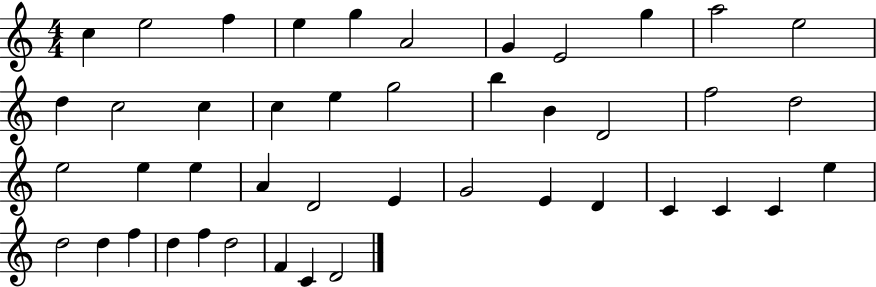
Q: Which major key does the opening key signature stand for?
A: C major